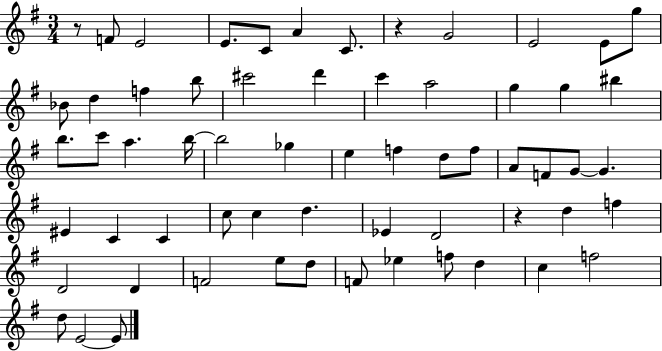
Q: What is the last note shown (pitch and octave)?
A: E4